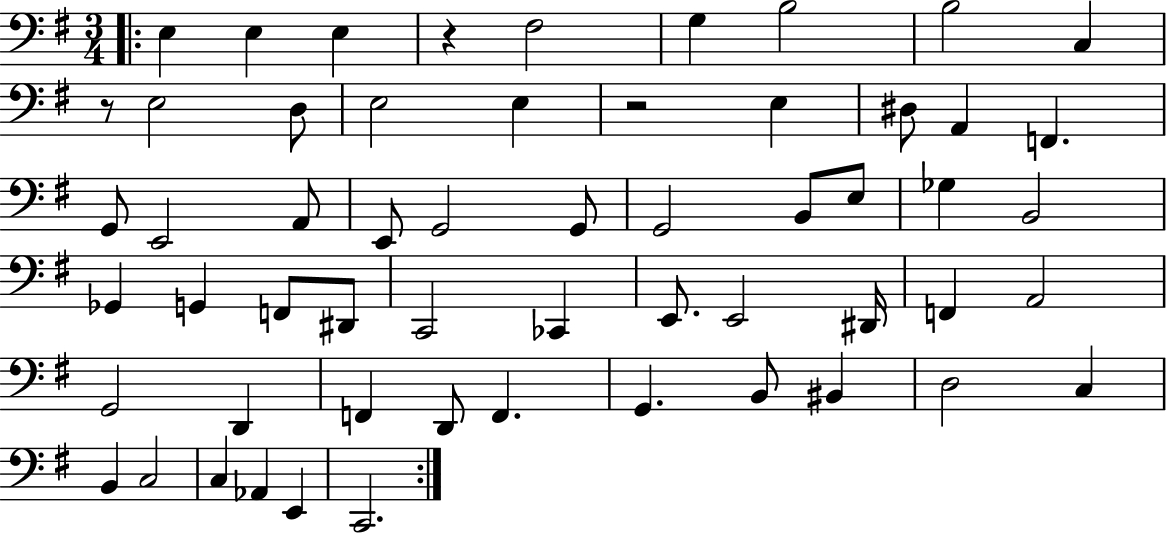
X:1
T:
M:3/4
L:1/8
K:G clef=bass
|: E,2 E,2 E,2 | z2 F,4 | G,2 B,4 | B,4 C,2 |
z E,4 D, | E,4 E,2 | z4 E,2 | ^D, A,,2 =F,,3 |
G,, E,,4 A,, | E,, G,,4 G,, | G,,4 B,, E, | _G,2 B,,4 |
_G,,2 =G,,2 =F,, ^D,, | C,,4 _C,,2 | E,,3/2 E,,4 ^D,,/2 | =F,,2 A,,4 |
G,,4 D,,2 | =F,,2 D,, =F,,3 | G,,3 B,, ^B,,2 | D,4 C,2 |
B,,2 C,4 | C,2 _A,,2 E,,2 | C,,6 :|